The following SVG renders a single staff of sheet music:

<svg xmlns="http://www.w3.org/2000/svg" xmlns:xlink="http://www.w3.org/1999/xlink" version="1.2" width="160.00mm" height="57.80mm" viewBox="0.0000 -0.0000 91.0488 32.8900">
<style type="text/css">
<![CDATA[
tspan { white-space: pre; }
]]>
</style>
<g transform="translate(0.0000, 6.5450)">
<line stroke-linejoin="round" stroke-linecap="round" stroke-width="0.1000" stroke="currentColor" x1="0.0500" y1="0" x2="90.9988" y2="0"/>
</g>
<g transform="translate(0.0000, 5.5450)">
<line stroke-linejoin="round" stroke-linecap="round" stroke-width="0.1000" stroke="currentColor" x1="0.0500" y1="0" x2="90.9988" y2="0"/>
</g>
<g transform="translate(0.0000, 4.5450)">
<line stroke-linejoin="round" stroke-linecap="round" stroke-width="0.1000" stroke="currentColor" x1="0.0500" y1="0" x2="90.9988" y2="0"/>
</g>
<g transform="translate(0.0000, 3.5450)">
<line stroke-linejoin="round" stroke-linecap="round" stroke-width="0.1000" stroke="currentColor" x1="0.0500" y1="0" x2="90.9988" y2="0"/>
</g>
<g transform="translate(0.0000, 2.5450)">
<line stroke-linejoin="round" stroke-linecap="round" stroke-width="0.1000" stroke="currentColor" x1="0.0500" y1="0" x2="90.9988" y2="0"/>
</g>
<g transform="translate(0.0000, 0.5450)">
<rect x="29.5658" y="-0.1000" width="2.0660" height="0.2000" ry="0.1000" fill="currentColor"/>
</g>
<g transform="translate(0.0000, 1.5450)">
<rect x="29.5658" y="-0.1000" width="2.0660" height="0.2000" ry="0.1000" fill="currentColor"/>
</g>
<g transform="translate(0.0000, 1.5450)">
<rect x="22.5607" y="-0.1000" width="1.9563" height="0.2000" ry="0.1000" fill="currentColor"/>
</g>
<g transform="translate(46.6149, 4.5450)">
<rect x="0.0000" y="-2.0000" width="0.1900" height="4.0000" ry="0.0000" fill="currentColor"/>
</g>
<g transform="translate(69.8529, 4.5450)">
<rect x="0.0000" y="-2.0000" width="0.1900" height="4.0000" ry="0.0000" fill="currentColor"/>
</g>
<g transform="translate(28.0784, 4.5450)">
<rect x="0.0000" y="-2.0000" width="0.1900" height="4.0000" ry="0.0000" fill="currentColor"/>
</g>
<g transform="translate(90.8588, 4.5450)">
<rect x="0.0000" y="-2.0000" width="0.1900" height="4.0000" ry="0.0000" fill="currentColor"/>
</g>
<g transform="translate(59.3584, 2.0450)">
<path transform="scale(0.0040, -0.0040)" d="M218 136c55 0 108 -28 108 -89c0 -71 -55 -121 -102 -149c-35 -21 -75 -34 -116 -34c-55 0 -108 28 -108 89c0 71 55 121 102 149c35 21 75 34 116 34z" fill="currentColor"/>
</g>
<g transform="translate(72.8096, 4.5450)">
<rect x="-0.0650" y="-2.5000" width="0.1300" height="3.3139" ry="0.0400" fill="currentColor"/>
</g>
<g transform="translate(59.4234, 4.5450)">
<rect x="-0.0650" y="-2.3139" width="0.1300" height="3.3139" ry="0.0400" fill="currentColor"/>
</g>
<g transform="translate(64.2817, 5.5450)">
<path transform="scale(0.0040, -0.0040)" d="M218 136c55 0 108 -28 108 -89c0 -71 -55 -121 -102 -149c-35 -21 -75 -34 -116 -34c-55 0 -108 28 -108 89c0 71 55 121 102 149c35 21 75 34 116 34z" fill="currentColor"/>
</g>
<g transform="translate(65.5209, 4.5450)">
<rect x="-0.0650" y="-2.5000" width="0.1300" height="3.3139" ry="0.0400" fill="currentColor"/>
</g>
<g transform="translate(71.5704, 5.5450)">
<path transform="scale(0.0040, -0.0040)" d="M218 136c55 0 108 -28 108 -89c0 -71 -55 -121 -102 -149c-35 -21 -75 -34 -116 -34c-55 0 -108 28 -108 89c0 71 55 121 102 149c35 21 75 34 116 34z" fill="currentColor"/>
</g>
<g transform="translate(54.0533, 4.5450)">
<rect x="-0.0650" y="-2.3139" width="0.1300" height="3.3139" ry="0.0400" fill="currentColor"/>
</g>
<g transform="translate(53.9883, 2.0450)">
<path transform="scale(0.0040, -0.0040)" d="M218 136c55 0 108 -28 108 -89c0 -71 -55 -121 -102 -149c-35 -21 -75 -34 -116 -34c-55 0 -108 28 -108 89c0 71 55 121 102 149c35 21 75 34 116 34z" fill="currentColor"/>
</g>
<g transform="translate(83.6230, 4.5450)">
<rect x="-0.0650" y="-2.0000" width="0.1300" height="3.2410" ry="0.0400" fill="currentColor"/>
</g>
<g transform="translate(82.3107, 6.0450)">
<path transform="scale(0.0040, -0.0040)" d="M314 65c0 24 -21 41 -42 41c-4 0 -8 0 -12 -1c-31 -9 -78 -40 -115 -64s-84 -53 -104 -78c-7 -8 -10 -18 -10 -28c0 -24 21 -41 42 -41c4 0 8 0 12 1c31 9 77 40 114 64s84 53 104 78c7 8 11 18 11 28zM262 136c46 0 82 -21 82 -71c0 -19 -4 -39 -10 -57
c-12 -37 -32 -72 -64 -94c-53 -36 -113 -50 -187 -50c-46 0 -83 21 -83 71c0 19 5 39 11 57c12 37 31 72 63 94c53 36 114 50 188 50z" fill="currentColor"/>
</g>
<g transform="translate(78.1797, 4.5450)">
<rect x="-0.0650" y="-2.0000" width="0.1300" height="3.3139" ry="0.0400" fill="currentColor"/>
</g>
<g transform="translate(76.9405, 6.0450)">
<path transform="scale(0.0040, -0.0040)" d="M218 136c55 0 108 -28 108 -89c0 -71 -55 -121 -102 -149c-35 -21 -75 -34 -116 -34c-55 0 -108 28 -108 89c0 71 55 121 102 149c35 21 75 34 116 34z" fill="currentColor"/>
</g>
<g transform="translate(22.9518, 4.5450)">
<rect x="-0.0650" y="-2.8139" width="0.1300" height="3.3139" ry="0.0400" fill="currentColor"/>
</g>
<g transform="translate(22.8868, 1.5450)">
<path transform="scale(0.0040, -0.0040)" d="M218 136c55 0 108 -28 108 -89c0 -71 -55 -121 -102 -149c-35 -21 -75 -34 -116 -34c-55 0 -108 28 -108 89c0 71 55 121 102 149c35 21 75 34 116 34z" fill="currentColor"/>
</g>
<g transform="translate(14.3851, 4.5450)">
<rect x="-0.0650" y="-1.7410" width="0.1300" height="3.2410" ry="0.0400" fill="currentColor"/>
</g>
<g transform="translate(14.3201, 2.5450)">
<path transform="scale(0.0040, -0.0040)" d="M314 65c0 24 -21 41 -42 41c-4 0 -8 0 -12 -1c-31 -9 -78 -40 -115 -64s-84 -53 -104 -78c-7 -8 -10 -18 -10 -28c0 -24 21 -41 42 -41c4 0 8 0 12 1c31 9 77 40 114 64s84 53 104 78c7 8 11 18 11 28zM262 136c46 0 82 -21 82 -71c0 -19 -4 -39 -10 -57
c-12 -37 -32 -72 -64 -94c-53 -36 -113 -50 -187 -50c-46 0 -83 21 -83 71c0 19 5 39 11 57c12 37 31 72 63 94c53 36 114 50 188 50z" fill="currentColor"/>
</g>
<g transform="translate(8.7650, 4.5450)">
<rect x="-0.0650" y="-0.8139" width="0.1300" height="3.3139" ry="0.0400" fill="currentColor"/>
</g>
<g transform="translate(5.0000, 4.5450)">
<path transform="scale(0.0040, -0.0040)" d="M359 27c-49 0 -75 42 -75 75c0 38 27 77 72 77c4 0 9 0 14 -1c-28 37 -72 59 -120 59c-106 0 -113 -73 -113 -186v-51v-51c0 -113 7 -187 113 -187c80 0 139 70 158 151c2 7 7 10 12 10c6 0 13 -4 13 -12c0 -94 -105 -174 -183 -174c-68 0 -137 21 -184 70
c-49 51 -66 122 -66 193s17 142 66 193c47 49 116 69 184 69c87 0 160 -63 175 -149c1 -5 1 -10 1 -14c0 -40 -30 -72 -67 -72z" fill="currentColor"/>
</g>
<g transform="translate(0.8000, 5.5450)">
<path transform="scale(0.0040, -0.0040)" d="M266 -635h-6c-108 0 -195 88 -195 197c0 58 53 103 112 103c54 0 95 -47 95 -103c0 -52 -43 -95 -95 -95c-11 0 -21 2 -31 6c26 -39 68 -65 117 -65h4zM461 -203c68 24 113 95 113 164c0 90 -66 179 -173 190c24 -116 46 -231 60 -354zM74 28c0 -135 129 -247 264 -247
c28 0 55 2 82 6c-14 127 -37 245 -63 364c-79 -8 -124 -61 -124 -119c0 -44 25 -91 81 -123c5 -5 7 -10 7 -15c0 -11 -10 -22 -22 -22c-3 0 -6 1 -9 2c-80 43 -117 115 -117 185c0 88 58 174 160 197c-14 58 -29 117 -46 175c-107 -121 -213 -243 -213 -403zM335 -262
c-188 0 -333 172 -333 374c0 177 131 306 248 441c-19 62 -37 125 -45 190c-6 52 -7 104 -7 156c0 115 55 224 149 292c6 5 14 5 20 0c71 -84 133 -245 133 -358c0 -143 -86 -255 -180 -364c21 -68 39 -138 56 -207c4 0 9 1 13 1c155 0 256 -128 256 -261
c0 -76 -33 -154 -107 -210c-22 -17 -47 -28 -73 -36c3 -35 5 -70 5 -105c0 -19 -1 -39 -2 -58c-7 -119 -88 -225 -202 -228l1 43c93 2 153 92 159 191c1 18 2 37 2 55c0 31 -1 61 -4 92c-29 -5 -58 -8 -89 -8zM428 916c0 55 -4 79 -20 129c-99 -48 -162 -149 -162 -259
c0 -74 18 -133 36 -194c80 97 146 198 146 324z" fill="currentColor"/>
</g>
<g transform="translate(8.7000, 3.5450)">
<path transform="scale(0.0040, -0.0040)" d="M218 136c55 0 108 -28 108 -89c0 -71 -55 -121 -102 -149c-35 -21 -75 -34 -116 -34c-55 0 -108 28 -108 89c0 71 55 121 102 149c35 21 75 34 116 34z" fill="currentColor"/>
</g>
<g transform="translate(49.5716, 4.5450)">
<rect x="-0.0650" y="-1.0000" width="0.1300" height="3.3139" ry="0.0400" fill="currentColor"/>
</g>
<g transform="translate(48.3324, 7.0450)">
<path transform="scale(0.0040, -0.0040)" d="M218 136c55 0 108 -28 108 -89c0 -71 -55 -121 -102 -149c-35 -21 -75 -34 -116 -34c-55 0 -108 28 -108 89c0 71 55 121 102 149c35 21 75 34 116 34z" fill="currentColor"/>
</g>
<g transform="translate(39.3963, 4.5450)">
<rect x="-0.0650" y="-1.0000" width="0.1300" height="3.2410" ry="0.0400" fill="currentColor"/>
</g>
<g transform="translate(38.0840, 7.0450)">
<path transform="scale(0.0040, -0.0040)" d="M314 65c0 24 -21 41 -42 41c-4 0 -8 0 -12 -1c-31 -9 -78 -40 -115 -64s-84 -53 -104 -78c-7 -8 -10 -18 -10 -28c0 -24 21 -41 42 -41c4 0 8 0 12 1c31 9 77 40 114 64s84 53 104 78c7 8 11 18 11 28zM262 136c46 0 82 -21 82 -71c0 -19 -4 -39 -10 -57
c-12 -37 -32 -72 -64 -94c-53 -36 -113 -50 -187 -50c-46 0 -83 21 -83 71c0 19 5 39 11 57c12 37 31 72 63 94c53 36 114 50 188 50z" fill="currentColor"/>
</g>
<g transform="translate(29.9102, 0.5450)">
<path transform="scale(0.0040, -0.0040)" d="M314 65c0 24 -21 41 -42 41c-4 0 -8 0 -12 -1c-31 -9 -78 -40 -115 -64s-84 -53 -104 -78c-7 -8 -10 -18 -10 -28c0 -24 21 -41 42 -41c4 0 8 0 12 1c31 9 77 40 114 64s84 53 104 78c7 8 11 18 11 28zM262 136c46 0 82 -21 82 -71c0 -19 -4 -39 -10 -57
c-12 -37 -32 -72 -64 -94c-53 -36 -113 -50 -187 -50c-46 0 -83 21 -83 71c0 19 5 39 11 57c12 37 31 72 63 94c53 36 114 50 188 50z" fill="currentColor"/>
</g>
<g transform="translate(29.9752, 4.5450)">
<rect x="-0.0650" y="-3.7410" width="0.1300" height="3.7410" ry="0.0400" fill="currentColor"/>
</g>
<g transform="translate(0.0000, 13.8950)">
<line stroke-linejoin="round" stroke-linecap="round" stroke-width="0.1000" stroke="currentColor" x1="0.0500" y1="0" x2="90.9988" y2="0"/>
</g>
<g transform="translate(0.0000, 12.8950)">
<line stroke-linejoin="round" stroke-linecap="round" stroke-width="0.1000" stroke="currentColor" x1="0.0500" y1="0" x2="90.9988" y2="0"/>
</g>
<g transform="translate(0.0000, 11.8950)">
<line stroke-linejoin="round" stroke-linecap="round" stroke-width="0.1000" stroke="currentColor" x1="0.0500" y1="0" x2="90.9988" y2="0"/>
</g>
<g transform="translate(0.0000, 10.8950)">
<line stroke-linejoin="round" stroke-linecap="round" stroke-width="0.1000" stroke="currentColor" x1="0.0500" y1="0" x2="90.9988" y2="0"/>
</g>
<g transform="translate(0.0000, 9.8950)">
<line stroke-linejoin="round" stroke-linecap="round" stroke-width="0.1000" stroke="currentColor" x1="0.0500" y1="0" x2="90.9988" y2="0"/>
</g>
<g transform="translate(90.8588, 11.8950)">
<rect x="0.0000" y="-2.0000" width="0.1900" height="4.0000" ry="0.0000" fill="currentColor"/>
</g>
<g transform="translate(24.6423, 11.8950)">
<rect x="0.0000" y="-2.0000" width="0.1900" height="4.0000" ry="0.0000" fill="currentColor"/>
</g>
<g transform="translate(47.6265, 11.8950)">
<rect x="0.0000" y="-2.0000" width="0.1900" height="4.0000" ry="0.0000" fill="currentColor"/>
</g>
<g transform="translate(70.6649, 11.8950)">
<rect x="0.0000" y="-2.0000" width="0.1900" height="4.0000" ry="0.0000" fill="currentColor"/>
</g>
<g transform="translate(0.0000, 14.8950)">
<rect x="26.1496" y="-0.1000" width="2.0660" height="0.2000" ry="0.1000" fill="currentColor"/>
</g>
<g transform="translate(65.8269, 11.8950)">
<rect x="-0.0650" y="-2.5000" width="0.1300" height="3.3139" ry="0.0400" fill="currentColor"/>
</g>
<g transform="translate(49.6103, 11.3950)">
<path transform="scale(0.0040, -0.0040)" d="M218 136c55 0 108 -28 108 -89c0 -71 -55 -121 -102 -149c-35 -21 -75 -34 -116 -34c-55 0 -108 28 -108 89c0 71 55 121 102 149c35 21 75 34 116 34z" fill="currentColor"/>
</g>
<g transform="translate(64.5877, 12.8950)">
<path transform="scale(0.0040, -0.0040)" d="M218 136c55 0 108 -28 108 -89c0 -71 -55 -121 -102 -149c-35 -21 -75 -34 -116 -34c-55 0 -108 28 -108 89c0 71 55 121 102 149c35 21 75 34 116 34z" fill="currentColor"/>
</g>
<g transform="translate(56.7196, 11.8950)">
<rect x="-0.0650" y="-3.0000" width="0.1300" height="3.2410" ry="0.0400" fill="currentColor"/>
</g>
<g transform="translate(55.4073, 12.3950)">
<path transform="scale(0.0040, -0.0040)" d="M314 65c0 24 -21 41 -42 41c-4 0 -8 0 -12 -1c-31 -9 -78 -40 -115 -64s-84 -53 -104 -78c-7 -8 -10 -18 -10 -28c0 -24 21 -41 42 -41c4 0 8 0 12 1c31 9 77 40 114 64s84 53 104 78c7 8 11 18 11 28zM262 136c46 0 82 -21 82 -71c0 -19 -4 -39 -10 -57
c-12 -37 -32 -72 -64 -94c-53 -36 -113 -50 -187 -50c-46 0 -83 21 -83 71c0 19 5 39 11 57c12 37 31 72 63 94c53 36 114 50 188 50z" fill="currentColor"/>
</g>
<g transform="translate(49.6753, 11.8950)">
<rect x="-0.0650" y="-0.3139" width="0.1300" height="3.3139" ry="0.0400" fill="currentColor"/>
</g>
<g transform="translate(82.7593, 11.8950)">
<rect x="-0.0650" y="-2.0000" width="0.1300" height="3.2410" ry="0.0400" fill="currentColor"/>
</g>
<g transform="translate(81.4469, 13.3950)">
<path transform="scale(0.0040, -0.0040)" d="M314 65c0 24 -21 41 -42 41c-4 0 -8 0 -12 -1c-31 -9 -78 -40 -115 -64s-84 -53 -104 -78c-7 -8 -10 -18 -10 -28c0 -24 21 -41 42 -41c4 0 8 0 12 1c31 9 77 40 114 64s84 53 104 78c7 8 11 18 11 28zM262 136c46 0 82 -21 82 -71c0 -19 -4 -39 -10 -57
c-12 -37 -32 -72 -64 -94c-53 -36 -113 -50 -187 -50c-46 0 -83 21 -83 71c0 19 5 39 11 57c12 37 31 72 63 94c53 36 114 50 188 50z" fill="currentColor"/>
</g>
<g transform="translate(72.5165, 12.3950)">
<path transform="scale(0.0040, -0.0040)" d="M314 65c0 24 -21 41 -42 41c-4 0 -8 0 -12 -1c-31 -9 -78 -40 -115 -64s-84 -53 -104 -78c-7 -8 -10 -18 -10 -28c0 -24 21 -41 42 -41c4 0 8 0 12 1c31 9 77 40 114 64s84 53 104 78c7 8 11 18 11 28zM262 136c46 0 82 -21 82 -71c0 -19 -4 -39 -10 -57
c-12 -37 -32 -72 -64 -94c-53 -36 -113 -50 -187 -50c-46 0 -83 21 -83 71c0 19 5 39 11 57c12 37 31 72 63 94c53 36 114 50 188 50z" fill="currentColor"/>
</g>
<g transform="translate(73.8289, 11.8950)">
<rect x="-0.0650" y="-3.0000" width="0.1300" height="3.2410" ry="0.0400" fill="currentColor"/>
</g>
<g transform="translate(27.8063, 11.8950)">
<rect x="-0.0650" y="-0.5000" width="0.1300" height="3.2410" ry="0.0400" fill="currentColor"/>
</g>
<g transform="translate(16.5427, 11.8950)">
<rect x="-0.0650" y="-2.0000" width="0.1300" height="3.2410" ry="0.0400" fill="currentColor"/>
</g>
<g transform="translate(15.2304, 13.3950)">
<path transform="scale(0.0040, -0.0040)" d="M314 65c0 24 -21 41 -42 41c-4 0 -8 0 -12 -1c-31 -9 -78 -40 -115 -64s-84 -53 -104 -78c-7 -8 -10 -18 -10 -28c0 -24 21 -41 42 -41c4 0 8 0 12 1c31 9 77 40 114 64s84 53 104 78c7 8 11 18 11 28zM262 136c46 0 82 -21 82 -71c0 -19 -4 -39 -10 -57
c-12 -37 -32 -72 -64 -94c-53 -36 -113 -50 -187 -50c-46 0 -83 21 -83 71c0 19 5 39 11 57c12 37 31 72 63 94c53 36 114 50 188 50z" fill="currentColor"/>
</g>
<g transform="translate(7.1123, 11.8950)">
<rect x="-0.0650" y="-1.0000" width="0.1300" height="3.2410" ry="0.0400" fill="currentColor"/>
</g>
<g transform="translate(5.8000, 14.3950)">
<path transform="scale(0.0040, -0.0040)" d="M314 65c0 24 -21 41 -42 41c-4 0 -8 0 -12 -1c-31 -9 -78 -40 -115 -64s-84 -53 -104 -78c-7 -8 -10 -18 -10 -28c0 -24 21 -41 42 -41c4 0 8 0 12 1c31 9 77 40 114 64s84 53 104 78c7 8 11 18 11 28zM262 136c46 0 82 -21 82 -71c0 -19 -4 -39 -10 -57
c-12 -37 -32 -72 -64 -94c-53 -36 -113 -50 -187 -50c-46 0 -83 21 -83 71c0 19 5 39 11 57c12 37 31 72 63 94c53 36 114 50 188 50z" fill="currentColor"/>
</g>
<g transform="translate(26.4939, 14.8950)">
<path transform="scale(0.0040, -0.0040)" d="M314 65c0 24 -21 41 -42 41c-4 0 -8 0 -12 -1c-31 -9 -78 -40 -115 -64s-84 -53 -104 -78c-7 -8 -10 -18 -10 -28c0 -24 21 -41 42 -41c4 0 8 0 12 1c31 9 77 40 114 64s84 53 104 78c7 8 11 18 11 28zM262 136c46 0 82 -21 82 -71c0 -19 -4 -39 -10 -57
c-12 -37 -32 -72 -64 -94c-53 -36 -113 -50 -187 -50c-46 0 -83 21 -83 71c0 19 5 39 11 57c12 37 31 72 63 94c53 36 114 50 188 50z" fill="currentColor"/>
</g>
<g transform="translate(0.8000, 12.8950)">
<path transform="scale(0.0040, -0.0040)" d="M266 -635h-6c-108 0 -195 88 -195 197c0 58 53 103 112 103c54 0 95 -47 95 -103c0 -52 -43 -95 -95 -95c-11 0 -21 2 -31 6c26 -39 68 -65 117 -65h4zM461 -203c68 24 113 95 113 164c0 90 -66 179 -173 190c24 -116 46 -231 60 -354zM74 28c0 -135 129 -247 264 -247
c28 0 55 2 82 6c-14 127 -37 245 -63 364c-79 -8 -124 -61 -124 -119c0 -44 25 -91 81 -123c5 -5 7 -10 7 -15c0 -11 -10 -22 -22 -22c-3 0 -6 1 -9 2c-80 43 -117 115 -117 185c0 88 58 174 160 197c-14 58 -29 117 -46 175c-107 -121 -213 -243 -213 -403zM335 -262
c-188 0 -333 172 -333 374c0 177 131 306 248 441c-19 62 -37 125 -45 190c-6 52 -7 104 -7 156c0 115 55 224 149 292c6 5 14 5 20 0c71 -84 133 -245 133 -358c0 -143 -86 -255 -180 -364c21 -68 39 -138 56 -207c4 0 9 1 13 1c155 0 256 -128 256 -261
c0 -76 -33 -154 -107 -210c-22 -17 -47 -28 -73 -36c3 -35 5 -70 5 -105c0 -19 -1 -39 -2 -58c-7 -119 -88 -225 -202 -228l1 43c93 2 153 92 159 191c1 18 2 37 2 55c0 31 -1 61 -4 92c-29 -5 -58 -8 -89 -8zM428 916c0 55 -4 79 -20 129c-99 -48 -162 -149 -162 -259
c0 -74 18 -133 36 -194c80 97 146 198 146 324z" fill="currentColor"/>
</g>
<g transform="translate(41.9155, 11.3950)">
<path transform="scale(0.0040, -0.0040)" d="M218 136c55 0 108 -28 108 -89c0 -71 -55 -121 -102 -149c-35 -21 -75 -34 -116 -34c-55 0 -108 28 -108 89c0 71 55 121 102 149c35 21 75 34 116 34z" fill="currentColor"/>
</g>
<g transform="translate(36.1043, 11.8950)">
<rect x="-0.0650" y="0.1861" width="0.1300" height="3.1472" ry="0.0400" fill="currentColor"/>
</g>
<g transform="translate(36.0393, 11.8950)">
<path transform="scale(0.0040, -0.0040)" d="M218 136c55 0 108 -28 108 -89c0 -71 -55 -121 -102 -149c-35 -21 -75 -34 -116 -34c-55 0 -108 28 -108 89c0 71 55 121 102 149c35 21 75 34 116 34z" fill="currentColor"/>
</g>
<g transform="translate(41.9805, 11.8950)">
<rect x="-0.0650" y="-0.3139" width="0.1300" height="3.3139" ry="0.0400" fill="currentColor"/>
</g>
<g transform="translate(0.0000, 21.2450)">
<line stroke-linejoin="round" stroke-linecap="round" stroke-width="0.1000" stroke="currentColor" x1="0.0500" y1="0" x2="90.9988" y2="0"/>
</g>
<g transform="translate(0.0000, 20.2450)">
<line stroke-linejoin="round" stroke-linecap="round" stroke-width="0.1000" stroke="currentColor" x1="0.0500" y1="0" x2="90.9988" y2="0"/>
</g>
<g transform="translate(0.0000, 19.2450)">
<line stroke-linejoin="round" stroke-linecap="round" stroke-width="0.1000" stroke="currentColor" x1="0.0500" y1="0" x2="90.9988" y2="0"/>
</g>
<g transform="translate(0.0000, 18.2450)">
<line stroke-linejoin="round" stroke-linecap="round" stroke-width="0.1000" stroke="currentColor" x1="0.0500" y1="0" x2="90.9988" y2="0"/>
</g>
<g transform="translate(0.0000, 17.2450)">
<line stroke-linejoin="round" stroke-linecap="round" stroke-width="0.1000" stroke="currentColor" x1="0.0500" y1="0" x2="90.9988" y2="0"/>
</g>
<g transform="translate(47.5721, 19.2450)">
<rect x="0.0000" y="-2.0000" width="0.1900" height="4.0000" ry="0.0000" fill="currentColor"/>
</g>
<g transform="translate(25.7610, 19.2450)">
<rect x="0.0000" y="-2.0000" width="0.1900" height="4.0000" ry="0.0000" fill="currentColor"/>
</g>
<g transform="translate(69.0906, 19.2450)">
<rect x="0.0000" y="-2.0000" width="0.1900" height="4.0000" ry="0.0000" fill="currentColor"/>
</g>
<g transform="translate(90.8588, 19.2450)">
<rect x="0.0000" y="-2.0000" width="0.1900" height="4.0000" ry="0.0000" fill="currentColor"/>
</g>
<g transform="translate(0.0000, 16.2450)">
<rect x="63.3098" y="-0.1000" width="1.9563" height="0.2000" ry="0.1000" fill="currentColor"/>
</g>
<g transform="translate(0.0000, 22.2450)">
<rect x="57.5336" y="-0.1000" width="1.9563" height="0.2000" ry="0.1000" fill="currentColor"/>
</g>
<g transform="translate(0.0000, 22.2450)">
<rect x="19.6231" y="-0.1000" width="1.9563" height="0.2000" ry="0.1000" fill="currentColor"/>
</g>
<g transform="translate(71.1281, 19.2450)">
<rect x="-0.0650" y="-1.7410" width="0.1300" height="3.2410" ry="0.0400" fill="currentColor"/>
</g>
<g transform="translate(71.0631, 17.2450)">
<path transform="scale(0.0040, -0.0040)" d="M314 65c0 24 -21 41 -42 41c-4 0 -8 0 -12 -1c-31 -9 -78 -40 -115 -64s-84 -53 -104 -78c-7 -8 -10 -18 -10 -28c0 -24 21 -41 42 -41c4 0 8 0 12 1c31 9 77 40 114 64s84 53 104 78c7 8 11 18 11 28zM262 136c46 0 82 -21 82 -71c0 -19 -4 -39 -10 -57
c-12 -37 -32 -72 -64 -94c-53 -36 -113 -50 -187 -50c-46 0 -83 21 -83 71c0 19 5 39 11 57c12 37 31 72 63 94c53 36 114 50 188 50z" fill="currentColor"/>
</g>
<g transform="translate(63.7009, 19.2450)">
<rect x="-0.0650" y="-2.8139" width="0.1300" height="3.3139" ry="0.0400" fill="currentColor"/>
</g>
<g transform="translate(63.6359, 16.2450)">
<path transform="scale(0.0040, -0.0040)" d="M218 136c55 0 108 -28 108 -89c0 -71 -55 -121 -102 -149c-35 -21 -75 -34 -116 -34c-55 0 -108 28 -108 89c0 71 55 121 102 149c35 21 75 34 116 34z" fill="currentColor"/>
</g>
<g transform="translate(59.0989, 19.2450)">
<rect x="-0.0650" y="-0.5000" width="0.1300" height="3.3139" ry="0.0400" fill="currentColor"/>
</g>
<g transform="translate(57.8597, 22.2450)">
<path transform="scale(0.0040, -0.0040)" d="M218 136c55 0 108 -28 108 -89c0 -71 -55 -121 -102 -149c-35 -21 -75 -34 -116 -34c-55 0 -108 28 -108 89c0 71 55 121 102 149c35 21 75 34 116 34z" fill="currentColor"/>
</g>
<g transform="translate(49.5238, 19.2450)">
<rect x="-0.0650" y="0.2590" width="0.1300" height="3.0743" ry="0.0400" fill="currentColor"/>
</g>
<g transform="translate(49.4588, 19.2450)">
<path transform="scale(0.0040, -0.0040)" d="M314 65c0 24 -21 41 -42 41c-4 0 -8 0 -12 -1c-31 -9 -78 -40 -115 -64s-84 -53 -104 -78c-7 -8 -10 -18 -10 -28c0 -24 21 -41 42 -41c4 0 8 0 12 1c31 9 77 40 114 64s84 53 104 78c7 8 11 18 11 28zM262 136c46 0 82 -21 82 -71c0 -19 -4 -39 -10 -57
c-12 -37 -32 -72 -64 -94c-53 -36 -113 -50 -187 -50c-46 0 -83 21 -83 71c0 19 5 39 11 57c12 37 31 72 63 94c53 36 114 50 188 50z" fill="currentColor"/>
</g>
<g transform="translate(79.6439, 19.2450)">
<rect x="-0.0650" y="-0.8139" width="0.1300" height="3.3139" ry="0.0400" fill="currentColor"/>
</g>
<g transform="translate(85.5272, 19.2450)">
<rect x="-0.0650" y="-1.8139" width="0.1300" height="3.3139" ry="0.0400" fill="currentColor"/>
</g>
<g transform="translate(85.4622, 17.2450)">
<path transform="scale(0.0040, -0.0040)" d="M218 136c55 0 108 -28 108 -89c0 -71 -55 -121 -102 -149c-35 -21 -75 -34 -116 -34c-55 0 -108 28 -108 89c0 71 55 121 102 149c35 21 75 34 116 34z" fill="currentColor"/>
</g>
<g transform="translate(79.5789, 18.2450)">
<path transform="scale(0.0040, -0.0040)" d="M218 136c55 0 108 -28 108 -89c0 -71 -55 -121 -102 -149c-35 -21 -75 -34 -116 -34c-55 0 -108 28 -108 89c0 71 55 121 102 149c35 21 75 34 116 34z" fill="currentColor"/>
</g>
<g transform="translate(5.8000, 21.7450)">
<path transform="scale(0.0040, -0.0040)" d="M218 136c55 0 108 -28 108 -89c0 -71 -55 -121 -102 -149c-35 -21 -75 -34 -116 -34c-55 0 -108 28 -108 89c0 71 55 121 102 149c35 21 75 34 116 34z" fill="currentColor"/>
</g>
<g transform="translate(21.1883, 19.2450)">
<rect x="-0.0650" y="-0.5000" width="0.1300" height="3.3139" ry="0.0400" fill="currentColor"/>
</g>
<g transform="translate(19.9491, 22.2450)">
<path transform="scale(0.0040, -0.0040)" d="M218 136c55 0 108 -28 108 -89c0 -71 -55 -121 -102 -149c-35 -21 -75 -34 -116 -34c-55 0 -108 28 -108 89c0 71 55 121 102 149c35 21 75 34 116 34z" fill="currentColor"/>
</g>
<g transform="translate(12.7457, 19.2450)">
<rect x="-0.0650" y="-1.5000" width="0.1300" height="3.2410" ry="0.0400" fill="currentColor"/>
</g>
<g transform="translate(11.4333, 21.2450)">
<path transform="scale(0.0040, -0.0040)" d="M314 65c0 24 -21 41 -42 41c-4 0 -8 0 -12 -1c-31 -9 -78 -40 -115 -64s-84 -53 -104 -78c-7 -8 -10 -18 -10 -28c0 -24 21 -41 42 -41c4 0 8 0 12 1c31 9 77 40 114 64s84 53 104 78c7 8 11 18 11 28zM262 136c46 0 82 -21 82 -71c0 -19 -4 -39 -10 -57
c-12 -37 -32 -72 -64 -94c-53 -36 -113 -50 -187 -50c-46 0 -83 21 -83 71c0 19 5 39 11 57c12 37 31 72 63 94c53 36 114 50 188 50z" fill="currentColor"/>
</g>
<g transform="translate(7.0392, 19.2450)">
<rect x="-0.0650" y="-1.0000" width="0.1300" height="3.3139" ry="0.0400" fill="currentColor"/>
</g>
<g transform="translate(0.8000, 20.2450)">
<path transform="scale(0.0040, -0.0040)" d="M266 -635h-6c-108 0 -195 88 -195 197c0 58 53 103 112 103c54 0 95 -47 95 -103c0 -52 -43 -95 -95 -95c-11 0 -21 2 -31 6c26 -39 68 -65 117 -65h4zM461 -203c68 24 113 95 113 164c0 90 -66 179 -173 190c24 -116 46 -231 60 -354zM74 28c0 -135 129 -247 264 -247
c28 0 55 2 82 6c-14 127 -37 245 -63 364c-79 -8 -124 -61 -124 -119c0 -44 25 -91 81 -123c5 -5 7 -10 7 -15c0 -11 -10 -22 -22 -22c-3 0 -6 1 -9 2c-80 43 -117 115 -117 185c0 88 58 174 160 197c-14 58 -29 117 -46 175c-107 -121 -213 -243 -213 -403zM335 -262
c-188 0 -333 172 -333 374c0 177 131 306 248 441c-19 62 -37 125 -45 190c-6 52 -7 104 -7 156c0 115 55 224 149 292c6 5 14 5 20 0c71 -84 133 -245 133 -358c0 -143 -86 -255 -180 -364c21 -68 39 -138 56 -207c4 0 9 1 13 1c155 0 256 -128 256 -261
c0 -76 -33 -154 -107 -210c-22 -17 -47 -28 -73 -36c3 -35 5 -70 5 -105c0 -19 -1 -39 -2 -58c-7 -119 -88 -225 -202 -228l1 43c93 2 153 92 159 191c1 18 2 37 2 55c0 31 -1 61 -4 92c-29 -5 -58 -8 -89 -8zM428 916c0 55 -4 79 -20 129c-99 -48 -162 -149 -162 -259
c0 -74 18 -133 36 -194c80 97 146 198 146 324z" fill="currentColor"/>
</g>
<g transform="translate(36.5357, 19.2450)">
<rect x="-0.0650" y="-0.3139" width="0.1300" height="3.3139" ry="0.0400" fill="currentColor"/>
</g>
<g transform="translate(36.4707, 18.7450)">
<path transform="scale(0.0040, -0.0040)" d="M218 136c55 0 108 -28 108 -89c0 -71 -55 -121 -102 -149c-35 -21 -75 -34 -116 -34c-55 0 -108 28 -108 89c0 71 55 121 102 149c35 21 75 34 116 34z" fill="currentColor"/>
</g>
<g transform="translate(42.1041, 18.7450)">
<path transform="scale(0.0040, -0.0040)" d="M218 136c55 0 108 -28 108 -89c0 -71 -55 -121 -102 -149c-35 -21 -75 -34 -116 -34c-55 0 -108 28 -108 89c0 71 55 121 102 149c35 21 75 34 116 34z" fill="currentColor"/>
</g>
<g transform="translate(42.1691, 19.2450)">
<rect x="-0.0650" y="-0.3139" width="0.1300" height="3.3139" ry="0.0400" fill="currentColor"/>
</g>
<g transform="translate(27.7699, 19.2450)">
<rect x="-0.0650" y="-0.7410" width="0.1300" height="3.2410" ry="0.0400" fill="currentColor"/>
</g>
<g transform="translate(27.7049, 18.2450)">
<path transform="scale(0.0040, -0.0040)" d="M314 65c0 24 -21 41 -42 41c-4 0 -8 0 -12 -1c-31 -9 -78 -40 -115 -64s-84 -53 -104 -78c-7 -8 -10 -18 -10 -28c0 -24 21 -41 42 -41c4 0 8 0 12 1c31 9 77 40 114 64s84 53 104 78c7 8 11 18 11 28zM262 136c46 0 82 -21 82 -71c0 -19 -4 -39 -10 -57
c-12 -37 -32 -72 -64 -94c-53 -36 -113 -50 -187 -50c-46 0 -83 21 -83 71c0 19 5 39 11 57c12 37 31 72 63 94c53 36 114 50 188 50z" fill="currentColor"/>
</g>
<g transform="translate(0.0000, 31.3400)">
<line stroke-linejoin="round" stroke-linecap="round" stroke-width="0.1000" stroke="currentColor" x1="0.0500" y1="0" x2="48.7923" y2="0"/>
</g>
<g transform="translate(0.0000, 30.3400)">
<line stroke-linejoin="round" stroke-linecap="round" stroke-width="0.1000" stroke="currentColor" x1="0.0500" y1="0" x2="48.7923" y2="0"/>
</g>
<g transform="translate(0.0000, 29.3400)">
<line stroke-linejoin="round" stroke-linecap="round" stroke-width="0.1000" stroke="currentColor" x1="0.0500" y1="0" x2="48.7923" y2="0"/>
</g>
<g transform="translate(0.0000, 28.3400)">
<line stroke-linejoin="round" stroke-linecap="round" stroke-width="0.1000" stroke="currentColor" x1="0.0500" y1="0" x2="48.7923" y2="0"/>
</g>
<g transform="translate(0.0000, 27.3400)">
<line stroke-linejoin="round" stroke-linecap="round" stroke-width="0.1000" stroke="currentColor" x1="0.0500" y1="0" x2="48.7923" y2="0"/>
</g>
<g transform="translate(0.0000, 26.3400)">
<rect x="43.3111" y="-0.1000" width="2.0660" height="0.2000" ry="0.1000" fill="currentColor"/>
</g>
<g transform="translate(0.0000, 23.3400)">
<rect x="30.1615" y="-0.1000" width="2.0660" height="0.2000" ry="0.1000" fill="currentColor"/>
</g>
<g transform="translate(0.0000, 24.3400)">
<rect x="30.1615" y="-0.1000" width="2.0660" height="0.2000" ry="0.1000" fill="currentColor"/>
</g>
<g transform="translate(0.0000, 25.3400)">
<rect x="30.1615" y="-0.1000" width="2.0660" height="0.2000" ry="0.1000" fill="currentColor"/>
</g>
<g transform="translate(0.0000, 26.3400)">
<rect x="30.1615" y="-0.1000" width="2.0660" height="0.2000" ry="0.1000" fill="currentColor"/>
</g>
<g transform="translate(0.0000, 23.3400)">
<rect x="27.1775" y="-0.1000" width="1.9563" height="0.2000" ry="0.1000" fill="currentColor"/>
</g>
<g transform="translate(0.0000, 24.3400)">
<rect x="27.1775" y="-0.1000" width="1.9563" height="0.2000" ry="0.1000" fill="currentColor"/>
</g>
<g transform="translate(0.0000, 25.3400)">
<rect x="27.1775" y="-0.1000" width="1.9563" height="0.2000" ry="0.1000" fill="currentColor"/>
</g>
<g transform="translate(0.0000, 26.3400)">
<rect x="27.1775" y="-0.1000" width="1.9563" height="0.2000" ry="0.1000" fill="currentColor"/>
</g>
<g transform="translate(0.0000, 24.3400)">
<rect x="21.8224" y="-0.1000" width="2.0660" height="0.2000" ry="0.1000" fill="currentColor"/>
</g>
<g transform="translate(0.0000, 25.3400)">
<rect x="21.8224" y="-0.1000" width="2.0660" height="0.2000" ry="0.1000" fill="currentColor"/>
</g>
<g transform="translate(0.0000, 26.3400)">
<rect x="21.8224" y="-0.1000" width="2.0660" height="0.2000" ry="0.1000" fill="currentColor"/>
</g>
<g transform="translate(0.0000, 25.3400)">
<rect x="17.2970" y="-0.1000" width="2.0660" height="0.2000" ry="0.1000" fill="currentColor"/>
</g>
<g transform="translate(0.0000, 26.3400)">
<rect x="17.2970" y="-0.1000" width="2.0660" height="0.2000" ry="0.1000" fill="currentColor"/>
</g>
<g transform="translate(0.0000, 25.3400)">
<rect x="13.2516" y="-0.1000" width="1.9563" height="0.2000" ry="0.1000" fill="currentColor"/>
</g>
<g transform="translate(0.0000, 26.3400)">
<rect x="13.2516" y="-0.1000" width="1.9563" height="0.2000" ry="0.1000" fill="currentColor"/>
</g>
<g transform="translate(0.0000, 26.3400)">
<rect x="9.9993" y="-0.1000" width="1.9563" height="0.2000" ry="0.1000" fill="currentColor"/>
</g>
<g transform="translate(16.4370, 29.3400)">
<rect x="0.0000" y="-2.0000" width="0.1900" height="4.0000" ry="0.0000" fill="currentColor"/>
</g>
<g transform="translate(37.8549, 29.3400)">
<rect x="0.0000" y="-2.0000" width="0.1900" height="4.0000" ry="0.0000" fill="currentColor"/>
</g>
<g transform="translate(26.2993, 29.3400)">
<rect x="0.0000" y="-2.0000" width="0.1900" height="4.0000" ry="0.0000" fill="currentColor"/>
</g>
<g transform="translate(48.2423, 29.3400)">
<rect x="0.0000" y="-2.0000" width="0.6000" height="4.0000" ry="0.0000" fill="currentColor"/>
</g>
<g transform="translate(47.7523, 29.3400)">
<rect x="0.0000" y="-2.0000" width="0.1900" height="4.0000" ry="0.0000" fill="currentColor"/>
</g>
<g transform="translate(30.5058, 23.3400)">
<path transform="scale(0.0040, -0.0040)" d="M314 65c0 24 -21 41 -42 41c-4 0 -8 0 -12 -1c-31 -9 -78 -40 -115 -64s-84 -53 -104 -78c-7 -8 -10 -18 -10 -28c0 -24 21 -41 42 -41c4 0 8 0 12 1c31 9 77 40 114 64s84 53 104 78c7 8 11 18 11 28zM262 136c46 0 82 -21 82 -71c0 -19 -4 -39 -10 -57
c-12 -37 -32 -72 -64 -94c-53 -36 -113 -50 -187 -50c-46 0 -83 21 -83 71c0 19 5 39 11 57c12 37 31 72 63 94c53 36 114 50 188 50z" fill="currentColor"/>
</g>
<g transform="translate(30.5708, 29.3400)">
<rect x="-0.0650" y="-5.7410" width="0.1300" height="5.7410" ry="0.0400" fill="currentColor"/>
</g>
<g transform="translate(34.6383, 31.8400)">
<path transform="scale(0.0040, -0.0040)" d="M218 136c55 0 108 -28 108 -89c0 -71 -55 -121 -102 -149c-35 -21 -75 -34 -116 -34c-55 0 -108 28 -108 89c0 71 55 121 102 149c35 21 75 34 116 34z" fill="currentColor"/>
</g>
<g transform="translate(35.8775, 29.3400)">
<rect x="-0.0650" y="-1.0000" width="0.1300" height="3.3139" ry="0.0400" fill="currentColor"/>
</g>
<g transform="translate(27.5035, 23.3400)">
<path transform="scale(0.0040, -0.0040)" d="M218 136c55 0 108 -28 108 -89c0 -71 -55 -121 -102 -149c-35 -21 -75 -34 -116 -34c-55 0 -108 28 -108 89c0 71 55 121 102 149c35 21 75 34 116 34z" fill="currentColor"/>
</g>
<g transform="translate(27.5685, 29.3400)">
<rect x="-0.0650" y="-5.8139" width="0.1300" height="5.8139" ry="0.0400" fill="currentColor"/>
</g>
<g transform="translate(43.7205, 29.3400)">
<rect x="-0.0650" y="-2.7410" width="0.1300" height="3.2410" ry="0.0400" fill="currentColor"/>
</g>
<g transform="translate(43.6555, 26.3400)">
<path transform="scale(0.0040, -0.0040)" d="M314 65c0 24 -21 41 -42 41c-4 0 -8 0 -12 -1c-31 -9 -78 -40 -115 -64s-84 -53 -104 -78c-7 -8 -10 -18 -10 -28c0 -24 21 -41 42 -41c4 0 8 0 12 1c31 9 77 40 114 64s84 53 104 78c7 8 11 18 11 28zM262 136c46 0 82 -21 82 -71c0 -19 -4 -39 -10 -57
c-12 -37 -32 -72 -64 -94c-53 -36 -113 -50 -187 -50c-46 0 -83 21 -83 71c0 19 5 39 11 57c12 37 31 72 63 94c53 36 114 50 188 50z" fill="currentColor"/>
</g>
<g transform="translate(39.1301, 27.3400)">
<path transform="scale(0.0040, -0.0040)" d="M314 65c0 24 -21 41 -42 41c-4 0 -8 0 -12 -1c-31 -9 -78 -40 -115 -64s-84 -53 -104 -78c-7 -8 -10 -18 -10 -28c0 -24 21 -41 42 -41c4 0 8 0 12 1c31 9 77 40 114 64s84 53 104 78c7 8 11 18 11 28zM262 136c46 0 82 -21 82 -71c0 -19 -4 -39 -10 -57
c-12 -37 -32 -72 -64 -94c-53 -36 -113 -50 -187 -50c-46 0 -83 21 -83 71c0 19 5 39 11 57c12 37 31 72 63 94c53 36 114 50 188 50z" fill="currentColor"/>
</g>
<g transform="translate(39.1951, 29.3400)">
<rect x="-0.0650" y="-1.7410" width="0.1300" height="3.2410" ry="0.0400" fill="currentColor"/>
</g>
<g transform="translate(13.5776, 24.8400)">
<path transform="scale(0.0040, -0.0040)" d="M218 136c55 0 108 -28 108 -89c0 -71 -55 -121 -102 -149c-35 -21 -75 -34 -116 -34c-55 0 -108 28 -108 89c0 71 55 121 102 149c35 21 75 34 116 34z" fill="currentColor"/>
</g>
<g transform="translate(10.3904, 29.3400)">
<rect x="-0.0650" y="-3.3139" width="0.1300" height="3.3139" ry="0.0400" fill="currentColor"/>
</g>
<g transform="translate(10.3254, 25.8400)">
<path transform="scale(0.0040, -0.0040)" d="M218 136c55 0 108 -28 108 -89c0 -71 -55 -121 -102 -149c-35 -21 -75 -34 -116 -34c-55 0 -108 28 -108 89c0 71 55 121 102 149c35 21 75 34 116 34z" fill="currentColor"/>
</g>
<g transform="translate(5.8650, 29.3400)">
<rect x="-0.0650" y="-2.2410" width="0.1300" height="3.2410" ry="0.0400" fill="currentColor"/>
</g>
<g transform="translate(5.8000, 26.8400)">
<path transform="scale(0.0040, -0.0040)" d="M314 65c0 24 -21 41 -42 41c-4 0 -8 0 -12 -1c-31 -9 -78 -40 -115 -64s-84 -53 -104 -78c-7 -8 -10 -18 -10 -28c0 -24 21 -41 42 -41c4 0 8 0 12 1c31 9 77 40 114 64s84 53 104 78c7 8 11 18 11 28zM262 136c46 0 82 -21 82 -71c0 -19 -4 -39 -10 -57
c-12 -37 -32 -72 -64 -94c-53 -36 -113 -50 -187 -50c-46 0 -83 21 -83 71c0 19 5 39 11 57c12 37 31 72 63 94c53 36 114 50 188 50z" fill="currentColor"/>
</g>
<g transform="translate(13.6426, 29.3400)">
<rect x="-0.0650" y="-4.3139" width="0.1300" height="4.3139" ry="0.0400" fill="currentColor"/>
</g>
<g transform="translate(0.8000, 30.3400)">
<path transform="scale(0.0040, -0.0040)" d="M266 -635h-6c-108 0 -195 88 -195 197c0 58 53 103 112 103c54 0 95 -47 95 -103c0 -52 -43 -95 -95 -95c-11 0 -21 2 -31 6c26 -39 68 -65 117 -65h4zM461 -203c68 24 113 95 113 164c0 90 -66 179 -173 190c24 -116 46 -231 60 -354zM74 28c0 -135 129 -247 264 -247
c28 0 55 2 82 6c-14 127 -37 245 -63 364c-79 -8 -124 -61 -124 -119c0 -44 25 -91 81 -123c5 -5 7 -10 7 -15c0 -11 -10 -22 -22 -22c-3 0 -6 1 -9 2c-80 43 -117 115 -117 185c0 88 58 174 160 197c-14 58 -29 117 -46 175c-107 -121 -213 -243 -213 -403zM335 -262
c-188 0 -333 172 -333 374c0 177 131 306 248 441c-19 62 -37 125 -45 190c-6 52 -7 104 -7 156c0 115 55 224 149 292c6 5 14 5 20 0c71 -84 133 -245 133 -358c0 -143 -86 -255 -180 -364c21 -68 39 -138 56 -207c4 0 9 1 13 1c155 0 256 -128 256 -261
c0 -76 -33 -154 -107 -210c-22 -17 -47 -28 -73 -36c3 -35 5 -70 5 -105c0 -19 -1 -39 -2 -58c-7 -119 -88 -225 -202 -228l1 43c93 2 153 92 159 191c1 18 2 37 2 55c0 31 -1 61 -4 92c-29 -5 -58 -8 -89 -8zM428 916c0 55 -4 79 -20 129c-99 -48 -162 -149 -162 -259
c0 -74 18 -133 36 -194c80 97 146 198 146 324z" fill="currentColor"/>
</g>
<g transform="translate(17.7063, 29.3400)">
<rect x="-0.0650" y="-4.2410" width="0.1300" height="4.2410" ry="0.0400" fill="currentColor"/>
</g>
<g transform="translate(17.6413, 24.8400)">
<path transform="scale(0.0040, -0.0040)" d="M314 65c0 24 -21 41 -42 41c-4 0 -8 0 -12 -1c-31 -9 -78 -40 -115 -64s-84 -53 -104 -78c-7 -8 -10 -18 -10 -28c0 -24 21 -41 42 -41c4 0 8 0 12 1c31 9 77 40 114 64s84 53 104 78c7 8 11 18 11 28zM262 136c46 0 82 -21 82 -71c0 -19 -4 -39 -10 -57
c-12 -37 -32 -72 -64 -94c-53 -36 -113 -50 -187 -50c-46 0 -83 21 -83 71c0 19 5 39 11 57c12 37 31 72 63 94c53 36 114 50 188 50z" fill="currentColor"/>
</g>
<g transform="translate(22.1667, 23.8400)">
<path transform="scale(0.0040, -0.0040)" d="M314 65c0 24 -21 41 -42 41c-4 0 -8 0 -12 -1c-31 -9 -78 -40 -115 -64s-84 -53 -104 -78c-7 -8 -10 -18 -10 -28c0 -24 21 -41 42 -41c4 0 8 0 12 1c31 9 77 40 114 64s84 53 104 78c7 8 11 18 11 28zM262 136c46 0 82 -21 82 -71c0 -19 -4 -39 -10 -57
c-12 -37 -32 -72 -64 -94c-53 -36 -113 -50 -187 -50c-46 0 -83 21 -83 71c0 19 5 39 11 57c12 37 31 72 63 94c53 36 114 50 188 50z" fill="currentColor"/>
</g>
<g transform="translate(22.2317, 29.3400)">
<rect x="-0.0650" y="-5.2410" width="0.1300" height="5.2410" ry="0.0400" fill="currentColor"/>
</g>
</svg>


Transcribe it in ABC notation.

X:1
T:
M:C
L:1/8
K:C
d2 f4 a2 | c'4 D4 | D2 g2 g2 G2 | G2 F2 F4 |
D4 F4 | C4 B2 c2 | c2 A4 G2 | A4 F4 |
D2 E4 C2 | d4 c2 c2 | B4 C2 a2 | f4 d2 f2 |
g4 b2 d'2 | d'4 f'4 | g'2 g'4 D2 | f4 a4 |]